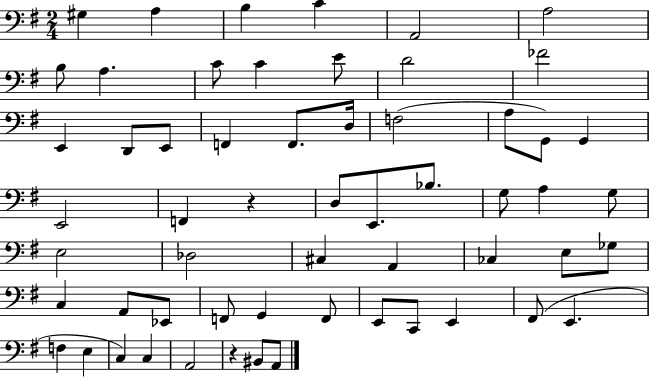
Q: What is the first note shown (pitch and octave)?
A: G#3